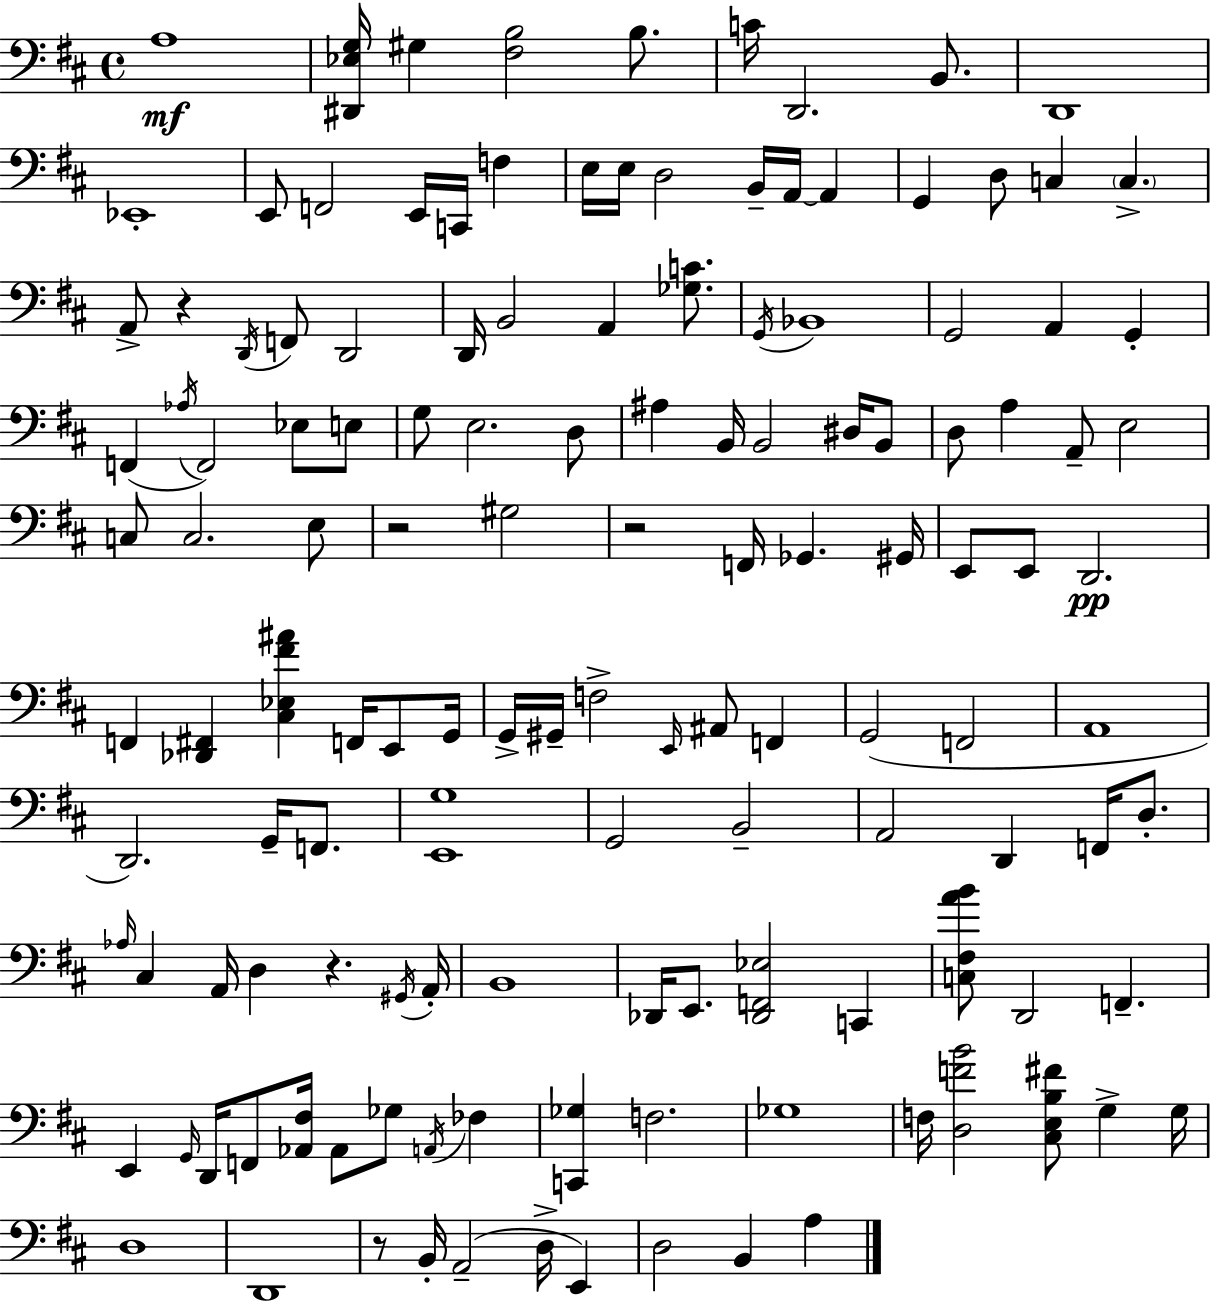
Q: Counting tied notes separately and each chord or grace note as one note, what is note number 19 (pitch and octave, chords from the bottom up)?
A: B2